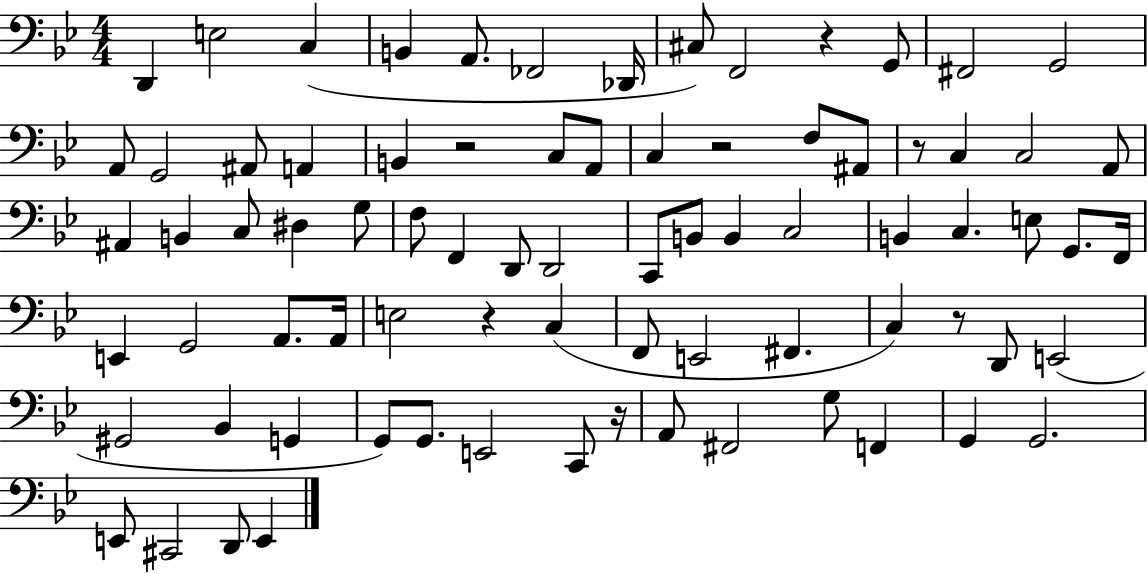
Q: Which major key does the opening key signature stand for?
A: Bb major